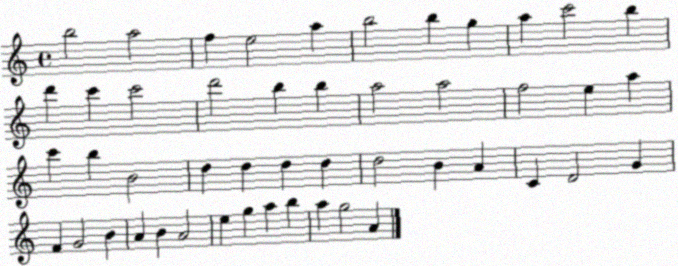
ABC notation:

X:1
T:
M:C
L:1/8
K:C
b4 a4 | f2 e4 a2 | b4 b2 g2 | a2 c'4 b2 |
d'2 c'2 c'4 | d'4 b2 b2 | a4 a4 | f4 e2 a2 |
c'2 b2 B4 | d2 d2 d2 d2 | d4 B2 A2 | C2 D4 G2 |
F2 G4 B2 | A2 B2 A4 | e2 g2 a2 b2 | a2 g4 A2 |]